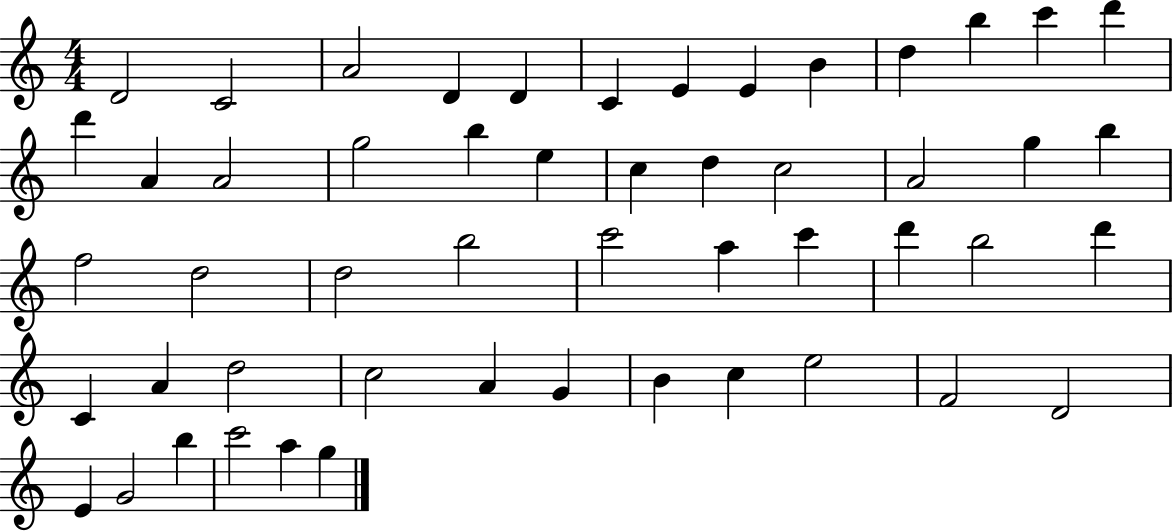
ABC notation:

X:1
T:
M:4/4
L:1/8
K:C
D4 C4 | A4 D2 D2 | C2 E2 E2 B2 | d2 b2 c'2 d'2 |
d'2 A2 A4 | g4 b2 e2 | c2 d2 c4 | A4 g2 b2 |
f4 d4 | d4 b4 | c'4 a2 c'2 | d'2 b4 d'2 |
C2 A2 d4 | c4 A2 G2 | B2 c2 e4 | F4 D4 |
E2 G4 b2 | c'4 a2 g2 |]